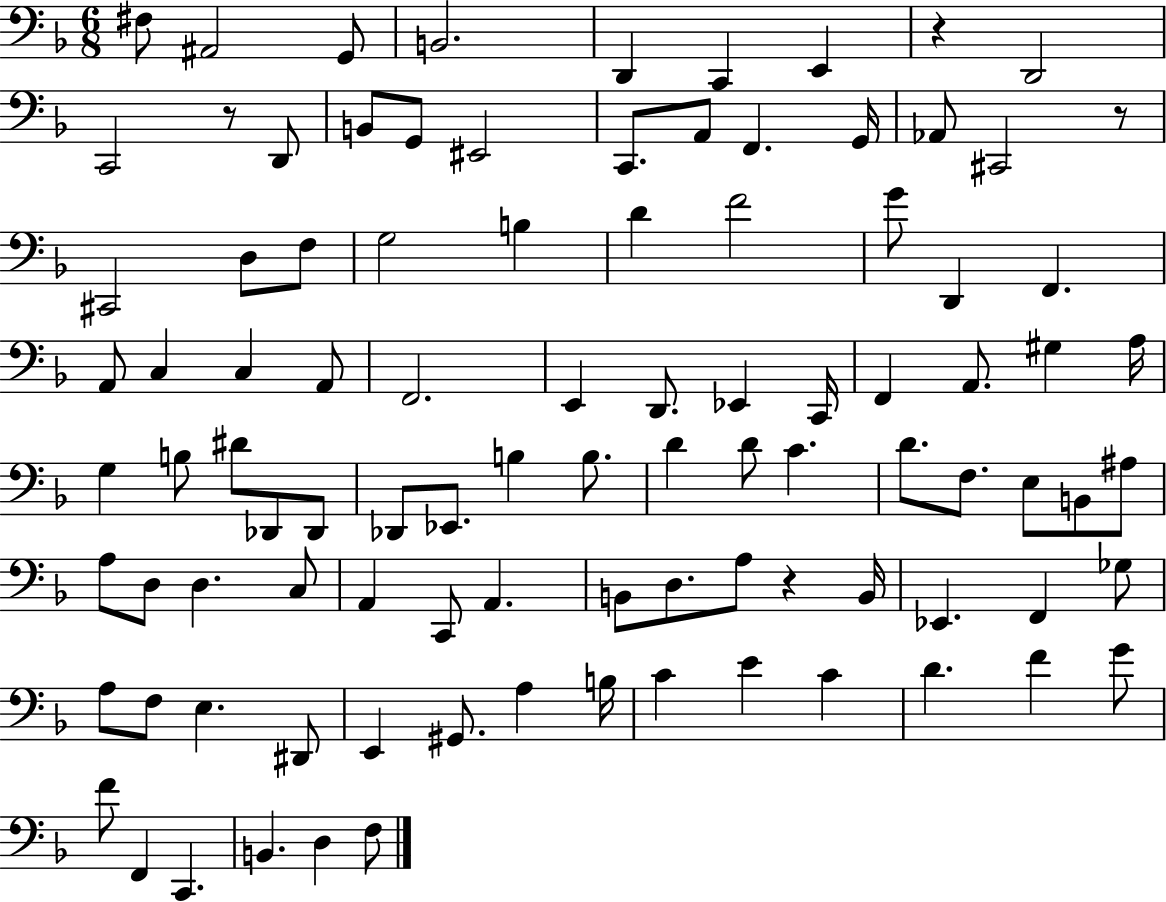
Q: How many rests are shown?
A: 4